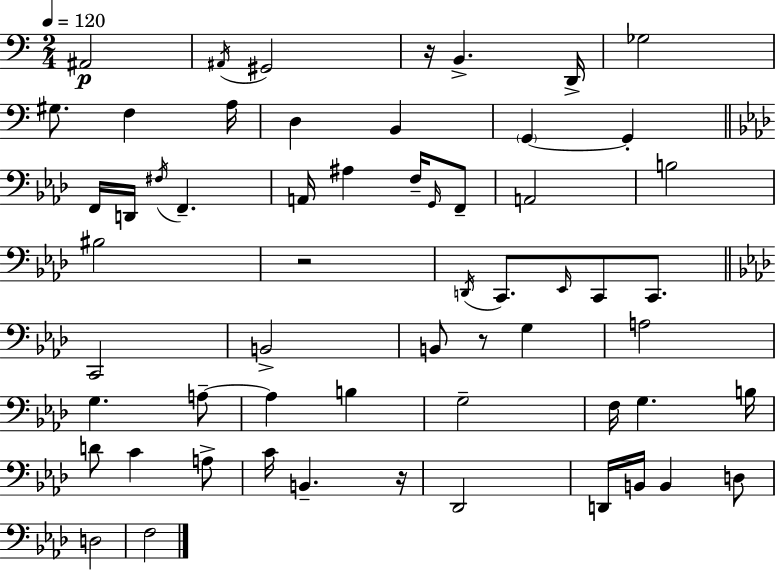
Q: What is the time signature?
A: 2/4